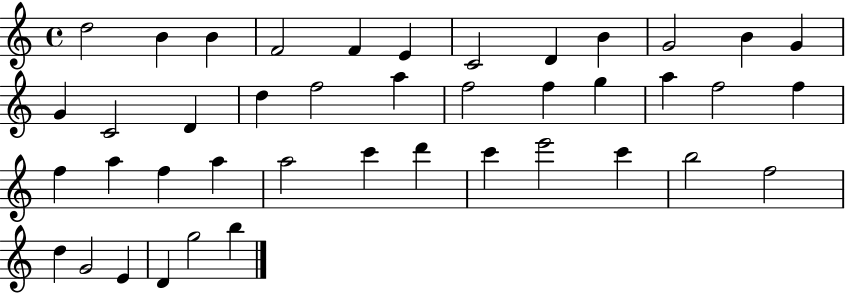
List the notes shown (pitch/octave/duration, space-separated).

D5/h B4/q B4/q F4/h F4/q E4/q C4/h D4/q B4/q G4/h B4/q G4/q G4/q C4/h D4/q D5/q F5/h A5/q F5/h F5/q G5/q A5/q F5/h F5/q F5/q A5/q F5/q A5/q A5/h C6/q D6/q C6/q E6/h C6/q B5/h F5/h D5/q G4/h E4/q D4/q G5/h B5/q